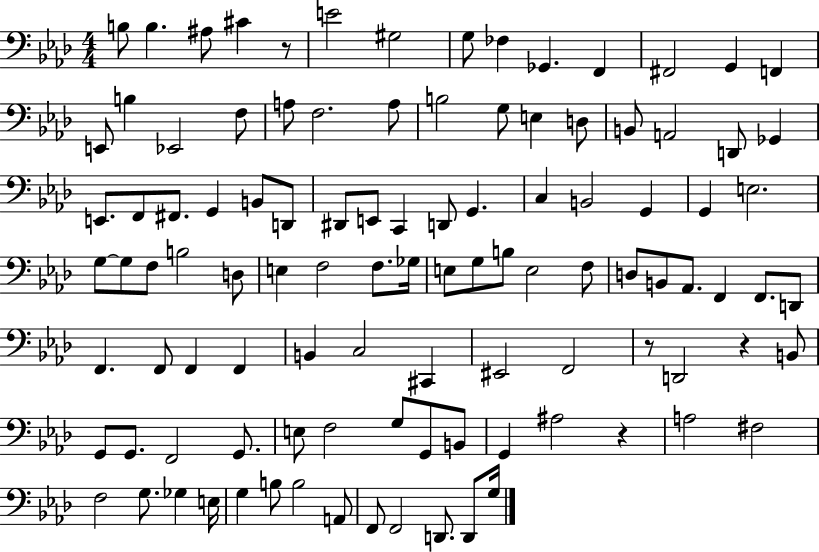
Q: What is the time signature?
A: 4/4